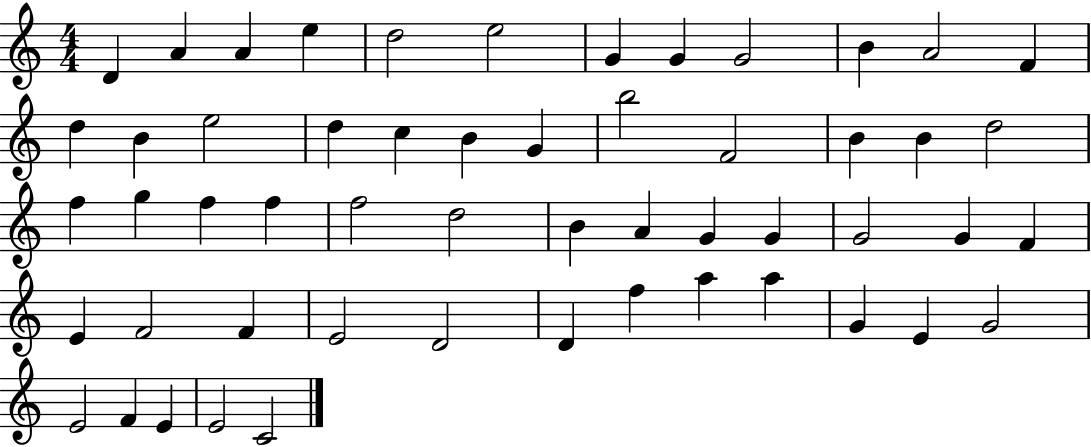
D4/q A4/q A4/q E5/q D5/h E5/h G4/q G4/q G4/h B4/q A4/h F4/q D5/q B4/q E5/h D5/q C5/q B4/q G4/q B5/h F4/h B4/q B4/q D5/h F5/q G5/q F5/q F5/q F5/h D5/h B4/q A4/q G4/q G4/q G4/h G4/q F4/q E4/q F4/h F4/q E4/h D4/h D4/q F5/q A5/q A5/q G4/q E4/q G4/h E4/h F4/q E4/q E4/h C4/h